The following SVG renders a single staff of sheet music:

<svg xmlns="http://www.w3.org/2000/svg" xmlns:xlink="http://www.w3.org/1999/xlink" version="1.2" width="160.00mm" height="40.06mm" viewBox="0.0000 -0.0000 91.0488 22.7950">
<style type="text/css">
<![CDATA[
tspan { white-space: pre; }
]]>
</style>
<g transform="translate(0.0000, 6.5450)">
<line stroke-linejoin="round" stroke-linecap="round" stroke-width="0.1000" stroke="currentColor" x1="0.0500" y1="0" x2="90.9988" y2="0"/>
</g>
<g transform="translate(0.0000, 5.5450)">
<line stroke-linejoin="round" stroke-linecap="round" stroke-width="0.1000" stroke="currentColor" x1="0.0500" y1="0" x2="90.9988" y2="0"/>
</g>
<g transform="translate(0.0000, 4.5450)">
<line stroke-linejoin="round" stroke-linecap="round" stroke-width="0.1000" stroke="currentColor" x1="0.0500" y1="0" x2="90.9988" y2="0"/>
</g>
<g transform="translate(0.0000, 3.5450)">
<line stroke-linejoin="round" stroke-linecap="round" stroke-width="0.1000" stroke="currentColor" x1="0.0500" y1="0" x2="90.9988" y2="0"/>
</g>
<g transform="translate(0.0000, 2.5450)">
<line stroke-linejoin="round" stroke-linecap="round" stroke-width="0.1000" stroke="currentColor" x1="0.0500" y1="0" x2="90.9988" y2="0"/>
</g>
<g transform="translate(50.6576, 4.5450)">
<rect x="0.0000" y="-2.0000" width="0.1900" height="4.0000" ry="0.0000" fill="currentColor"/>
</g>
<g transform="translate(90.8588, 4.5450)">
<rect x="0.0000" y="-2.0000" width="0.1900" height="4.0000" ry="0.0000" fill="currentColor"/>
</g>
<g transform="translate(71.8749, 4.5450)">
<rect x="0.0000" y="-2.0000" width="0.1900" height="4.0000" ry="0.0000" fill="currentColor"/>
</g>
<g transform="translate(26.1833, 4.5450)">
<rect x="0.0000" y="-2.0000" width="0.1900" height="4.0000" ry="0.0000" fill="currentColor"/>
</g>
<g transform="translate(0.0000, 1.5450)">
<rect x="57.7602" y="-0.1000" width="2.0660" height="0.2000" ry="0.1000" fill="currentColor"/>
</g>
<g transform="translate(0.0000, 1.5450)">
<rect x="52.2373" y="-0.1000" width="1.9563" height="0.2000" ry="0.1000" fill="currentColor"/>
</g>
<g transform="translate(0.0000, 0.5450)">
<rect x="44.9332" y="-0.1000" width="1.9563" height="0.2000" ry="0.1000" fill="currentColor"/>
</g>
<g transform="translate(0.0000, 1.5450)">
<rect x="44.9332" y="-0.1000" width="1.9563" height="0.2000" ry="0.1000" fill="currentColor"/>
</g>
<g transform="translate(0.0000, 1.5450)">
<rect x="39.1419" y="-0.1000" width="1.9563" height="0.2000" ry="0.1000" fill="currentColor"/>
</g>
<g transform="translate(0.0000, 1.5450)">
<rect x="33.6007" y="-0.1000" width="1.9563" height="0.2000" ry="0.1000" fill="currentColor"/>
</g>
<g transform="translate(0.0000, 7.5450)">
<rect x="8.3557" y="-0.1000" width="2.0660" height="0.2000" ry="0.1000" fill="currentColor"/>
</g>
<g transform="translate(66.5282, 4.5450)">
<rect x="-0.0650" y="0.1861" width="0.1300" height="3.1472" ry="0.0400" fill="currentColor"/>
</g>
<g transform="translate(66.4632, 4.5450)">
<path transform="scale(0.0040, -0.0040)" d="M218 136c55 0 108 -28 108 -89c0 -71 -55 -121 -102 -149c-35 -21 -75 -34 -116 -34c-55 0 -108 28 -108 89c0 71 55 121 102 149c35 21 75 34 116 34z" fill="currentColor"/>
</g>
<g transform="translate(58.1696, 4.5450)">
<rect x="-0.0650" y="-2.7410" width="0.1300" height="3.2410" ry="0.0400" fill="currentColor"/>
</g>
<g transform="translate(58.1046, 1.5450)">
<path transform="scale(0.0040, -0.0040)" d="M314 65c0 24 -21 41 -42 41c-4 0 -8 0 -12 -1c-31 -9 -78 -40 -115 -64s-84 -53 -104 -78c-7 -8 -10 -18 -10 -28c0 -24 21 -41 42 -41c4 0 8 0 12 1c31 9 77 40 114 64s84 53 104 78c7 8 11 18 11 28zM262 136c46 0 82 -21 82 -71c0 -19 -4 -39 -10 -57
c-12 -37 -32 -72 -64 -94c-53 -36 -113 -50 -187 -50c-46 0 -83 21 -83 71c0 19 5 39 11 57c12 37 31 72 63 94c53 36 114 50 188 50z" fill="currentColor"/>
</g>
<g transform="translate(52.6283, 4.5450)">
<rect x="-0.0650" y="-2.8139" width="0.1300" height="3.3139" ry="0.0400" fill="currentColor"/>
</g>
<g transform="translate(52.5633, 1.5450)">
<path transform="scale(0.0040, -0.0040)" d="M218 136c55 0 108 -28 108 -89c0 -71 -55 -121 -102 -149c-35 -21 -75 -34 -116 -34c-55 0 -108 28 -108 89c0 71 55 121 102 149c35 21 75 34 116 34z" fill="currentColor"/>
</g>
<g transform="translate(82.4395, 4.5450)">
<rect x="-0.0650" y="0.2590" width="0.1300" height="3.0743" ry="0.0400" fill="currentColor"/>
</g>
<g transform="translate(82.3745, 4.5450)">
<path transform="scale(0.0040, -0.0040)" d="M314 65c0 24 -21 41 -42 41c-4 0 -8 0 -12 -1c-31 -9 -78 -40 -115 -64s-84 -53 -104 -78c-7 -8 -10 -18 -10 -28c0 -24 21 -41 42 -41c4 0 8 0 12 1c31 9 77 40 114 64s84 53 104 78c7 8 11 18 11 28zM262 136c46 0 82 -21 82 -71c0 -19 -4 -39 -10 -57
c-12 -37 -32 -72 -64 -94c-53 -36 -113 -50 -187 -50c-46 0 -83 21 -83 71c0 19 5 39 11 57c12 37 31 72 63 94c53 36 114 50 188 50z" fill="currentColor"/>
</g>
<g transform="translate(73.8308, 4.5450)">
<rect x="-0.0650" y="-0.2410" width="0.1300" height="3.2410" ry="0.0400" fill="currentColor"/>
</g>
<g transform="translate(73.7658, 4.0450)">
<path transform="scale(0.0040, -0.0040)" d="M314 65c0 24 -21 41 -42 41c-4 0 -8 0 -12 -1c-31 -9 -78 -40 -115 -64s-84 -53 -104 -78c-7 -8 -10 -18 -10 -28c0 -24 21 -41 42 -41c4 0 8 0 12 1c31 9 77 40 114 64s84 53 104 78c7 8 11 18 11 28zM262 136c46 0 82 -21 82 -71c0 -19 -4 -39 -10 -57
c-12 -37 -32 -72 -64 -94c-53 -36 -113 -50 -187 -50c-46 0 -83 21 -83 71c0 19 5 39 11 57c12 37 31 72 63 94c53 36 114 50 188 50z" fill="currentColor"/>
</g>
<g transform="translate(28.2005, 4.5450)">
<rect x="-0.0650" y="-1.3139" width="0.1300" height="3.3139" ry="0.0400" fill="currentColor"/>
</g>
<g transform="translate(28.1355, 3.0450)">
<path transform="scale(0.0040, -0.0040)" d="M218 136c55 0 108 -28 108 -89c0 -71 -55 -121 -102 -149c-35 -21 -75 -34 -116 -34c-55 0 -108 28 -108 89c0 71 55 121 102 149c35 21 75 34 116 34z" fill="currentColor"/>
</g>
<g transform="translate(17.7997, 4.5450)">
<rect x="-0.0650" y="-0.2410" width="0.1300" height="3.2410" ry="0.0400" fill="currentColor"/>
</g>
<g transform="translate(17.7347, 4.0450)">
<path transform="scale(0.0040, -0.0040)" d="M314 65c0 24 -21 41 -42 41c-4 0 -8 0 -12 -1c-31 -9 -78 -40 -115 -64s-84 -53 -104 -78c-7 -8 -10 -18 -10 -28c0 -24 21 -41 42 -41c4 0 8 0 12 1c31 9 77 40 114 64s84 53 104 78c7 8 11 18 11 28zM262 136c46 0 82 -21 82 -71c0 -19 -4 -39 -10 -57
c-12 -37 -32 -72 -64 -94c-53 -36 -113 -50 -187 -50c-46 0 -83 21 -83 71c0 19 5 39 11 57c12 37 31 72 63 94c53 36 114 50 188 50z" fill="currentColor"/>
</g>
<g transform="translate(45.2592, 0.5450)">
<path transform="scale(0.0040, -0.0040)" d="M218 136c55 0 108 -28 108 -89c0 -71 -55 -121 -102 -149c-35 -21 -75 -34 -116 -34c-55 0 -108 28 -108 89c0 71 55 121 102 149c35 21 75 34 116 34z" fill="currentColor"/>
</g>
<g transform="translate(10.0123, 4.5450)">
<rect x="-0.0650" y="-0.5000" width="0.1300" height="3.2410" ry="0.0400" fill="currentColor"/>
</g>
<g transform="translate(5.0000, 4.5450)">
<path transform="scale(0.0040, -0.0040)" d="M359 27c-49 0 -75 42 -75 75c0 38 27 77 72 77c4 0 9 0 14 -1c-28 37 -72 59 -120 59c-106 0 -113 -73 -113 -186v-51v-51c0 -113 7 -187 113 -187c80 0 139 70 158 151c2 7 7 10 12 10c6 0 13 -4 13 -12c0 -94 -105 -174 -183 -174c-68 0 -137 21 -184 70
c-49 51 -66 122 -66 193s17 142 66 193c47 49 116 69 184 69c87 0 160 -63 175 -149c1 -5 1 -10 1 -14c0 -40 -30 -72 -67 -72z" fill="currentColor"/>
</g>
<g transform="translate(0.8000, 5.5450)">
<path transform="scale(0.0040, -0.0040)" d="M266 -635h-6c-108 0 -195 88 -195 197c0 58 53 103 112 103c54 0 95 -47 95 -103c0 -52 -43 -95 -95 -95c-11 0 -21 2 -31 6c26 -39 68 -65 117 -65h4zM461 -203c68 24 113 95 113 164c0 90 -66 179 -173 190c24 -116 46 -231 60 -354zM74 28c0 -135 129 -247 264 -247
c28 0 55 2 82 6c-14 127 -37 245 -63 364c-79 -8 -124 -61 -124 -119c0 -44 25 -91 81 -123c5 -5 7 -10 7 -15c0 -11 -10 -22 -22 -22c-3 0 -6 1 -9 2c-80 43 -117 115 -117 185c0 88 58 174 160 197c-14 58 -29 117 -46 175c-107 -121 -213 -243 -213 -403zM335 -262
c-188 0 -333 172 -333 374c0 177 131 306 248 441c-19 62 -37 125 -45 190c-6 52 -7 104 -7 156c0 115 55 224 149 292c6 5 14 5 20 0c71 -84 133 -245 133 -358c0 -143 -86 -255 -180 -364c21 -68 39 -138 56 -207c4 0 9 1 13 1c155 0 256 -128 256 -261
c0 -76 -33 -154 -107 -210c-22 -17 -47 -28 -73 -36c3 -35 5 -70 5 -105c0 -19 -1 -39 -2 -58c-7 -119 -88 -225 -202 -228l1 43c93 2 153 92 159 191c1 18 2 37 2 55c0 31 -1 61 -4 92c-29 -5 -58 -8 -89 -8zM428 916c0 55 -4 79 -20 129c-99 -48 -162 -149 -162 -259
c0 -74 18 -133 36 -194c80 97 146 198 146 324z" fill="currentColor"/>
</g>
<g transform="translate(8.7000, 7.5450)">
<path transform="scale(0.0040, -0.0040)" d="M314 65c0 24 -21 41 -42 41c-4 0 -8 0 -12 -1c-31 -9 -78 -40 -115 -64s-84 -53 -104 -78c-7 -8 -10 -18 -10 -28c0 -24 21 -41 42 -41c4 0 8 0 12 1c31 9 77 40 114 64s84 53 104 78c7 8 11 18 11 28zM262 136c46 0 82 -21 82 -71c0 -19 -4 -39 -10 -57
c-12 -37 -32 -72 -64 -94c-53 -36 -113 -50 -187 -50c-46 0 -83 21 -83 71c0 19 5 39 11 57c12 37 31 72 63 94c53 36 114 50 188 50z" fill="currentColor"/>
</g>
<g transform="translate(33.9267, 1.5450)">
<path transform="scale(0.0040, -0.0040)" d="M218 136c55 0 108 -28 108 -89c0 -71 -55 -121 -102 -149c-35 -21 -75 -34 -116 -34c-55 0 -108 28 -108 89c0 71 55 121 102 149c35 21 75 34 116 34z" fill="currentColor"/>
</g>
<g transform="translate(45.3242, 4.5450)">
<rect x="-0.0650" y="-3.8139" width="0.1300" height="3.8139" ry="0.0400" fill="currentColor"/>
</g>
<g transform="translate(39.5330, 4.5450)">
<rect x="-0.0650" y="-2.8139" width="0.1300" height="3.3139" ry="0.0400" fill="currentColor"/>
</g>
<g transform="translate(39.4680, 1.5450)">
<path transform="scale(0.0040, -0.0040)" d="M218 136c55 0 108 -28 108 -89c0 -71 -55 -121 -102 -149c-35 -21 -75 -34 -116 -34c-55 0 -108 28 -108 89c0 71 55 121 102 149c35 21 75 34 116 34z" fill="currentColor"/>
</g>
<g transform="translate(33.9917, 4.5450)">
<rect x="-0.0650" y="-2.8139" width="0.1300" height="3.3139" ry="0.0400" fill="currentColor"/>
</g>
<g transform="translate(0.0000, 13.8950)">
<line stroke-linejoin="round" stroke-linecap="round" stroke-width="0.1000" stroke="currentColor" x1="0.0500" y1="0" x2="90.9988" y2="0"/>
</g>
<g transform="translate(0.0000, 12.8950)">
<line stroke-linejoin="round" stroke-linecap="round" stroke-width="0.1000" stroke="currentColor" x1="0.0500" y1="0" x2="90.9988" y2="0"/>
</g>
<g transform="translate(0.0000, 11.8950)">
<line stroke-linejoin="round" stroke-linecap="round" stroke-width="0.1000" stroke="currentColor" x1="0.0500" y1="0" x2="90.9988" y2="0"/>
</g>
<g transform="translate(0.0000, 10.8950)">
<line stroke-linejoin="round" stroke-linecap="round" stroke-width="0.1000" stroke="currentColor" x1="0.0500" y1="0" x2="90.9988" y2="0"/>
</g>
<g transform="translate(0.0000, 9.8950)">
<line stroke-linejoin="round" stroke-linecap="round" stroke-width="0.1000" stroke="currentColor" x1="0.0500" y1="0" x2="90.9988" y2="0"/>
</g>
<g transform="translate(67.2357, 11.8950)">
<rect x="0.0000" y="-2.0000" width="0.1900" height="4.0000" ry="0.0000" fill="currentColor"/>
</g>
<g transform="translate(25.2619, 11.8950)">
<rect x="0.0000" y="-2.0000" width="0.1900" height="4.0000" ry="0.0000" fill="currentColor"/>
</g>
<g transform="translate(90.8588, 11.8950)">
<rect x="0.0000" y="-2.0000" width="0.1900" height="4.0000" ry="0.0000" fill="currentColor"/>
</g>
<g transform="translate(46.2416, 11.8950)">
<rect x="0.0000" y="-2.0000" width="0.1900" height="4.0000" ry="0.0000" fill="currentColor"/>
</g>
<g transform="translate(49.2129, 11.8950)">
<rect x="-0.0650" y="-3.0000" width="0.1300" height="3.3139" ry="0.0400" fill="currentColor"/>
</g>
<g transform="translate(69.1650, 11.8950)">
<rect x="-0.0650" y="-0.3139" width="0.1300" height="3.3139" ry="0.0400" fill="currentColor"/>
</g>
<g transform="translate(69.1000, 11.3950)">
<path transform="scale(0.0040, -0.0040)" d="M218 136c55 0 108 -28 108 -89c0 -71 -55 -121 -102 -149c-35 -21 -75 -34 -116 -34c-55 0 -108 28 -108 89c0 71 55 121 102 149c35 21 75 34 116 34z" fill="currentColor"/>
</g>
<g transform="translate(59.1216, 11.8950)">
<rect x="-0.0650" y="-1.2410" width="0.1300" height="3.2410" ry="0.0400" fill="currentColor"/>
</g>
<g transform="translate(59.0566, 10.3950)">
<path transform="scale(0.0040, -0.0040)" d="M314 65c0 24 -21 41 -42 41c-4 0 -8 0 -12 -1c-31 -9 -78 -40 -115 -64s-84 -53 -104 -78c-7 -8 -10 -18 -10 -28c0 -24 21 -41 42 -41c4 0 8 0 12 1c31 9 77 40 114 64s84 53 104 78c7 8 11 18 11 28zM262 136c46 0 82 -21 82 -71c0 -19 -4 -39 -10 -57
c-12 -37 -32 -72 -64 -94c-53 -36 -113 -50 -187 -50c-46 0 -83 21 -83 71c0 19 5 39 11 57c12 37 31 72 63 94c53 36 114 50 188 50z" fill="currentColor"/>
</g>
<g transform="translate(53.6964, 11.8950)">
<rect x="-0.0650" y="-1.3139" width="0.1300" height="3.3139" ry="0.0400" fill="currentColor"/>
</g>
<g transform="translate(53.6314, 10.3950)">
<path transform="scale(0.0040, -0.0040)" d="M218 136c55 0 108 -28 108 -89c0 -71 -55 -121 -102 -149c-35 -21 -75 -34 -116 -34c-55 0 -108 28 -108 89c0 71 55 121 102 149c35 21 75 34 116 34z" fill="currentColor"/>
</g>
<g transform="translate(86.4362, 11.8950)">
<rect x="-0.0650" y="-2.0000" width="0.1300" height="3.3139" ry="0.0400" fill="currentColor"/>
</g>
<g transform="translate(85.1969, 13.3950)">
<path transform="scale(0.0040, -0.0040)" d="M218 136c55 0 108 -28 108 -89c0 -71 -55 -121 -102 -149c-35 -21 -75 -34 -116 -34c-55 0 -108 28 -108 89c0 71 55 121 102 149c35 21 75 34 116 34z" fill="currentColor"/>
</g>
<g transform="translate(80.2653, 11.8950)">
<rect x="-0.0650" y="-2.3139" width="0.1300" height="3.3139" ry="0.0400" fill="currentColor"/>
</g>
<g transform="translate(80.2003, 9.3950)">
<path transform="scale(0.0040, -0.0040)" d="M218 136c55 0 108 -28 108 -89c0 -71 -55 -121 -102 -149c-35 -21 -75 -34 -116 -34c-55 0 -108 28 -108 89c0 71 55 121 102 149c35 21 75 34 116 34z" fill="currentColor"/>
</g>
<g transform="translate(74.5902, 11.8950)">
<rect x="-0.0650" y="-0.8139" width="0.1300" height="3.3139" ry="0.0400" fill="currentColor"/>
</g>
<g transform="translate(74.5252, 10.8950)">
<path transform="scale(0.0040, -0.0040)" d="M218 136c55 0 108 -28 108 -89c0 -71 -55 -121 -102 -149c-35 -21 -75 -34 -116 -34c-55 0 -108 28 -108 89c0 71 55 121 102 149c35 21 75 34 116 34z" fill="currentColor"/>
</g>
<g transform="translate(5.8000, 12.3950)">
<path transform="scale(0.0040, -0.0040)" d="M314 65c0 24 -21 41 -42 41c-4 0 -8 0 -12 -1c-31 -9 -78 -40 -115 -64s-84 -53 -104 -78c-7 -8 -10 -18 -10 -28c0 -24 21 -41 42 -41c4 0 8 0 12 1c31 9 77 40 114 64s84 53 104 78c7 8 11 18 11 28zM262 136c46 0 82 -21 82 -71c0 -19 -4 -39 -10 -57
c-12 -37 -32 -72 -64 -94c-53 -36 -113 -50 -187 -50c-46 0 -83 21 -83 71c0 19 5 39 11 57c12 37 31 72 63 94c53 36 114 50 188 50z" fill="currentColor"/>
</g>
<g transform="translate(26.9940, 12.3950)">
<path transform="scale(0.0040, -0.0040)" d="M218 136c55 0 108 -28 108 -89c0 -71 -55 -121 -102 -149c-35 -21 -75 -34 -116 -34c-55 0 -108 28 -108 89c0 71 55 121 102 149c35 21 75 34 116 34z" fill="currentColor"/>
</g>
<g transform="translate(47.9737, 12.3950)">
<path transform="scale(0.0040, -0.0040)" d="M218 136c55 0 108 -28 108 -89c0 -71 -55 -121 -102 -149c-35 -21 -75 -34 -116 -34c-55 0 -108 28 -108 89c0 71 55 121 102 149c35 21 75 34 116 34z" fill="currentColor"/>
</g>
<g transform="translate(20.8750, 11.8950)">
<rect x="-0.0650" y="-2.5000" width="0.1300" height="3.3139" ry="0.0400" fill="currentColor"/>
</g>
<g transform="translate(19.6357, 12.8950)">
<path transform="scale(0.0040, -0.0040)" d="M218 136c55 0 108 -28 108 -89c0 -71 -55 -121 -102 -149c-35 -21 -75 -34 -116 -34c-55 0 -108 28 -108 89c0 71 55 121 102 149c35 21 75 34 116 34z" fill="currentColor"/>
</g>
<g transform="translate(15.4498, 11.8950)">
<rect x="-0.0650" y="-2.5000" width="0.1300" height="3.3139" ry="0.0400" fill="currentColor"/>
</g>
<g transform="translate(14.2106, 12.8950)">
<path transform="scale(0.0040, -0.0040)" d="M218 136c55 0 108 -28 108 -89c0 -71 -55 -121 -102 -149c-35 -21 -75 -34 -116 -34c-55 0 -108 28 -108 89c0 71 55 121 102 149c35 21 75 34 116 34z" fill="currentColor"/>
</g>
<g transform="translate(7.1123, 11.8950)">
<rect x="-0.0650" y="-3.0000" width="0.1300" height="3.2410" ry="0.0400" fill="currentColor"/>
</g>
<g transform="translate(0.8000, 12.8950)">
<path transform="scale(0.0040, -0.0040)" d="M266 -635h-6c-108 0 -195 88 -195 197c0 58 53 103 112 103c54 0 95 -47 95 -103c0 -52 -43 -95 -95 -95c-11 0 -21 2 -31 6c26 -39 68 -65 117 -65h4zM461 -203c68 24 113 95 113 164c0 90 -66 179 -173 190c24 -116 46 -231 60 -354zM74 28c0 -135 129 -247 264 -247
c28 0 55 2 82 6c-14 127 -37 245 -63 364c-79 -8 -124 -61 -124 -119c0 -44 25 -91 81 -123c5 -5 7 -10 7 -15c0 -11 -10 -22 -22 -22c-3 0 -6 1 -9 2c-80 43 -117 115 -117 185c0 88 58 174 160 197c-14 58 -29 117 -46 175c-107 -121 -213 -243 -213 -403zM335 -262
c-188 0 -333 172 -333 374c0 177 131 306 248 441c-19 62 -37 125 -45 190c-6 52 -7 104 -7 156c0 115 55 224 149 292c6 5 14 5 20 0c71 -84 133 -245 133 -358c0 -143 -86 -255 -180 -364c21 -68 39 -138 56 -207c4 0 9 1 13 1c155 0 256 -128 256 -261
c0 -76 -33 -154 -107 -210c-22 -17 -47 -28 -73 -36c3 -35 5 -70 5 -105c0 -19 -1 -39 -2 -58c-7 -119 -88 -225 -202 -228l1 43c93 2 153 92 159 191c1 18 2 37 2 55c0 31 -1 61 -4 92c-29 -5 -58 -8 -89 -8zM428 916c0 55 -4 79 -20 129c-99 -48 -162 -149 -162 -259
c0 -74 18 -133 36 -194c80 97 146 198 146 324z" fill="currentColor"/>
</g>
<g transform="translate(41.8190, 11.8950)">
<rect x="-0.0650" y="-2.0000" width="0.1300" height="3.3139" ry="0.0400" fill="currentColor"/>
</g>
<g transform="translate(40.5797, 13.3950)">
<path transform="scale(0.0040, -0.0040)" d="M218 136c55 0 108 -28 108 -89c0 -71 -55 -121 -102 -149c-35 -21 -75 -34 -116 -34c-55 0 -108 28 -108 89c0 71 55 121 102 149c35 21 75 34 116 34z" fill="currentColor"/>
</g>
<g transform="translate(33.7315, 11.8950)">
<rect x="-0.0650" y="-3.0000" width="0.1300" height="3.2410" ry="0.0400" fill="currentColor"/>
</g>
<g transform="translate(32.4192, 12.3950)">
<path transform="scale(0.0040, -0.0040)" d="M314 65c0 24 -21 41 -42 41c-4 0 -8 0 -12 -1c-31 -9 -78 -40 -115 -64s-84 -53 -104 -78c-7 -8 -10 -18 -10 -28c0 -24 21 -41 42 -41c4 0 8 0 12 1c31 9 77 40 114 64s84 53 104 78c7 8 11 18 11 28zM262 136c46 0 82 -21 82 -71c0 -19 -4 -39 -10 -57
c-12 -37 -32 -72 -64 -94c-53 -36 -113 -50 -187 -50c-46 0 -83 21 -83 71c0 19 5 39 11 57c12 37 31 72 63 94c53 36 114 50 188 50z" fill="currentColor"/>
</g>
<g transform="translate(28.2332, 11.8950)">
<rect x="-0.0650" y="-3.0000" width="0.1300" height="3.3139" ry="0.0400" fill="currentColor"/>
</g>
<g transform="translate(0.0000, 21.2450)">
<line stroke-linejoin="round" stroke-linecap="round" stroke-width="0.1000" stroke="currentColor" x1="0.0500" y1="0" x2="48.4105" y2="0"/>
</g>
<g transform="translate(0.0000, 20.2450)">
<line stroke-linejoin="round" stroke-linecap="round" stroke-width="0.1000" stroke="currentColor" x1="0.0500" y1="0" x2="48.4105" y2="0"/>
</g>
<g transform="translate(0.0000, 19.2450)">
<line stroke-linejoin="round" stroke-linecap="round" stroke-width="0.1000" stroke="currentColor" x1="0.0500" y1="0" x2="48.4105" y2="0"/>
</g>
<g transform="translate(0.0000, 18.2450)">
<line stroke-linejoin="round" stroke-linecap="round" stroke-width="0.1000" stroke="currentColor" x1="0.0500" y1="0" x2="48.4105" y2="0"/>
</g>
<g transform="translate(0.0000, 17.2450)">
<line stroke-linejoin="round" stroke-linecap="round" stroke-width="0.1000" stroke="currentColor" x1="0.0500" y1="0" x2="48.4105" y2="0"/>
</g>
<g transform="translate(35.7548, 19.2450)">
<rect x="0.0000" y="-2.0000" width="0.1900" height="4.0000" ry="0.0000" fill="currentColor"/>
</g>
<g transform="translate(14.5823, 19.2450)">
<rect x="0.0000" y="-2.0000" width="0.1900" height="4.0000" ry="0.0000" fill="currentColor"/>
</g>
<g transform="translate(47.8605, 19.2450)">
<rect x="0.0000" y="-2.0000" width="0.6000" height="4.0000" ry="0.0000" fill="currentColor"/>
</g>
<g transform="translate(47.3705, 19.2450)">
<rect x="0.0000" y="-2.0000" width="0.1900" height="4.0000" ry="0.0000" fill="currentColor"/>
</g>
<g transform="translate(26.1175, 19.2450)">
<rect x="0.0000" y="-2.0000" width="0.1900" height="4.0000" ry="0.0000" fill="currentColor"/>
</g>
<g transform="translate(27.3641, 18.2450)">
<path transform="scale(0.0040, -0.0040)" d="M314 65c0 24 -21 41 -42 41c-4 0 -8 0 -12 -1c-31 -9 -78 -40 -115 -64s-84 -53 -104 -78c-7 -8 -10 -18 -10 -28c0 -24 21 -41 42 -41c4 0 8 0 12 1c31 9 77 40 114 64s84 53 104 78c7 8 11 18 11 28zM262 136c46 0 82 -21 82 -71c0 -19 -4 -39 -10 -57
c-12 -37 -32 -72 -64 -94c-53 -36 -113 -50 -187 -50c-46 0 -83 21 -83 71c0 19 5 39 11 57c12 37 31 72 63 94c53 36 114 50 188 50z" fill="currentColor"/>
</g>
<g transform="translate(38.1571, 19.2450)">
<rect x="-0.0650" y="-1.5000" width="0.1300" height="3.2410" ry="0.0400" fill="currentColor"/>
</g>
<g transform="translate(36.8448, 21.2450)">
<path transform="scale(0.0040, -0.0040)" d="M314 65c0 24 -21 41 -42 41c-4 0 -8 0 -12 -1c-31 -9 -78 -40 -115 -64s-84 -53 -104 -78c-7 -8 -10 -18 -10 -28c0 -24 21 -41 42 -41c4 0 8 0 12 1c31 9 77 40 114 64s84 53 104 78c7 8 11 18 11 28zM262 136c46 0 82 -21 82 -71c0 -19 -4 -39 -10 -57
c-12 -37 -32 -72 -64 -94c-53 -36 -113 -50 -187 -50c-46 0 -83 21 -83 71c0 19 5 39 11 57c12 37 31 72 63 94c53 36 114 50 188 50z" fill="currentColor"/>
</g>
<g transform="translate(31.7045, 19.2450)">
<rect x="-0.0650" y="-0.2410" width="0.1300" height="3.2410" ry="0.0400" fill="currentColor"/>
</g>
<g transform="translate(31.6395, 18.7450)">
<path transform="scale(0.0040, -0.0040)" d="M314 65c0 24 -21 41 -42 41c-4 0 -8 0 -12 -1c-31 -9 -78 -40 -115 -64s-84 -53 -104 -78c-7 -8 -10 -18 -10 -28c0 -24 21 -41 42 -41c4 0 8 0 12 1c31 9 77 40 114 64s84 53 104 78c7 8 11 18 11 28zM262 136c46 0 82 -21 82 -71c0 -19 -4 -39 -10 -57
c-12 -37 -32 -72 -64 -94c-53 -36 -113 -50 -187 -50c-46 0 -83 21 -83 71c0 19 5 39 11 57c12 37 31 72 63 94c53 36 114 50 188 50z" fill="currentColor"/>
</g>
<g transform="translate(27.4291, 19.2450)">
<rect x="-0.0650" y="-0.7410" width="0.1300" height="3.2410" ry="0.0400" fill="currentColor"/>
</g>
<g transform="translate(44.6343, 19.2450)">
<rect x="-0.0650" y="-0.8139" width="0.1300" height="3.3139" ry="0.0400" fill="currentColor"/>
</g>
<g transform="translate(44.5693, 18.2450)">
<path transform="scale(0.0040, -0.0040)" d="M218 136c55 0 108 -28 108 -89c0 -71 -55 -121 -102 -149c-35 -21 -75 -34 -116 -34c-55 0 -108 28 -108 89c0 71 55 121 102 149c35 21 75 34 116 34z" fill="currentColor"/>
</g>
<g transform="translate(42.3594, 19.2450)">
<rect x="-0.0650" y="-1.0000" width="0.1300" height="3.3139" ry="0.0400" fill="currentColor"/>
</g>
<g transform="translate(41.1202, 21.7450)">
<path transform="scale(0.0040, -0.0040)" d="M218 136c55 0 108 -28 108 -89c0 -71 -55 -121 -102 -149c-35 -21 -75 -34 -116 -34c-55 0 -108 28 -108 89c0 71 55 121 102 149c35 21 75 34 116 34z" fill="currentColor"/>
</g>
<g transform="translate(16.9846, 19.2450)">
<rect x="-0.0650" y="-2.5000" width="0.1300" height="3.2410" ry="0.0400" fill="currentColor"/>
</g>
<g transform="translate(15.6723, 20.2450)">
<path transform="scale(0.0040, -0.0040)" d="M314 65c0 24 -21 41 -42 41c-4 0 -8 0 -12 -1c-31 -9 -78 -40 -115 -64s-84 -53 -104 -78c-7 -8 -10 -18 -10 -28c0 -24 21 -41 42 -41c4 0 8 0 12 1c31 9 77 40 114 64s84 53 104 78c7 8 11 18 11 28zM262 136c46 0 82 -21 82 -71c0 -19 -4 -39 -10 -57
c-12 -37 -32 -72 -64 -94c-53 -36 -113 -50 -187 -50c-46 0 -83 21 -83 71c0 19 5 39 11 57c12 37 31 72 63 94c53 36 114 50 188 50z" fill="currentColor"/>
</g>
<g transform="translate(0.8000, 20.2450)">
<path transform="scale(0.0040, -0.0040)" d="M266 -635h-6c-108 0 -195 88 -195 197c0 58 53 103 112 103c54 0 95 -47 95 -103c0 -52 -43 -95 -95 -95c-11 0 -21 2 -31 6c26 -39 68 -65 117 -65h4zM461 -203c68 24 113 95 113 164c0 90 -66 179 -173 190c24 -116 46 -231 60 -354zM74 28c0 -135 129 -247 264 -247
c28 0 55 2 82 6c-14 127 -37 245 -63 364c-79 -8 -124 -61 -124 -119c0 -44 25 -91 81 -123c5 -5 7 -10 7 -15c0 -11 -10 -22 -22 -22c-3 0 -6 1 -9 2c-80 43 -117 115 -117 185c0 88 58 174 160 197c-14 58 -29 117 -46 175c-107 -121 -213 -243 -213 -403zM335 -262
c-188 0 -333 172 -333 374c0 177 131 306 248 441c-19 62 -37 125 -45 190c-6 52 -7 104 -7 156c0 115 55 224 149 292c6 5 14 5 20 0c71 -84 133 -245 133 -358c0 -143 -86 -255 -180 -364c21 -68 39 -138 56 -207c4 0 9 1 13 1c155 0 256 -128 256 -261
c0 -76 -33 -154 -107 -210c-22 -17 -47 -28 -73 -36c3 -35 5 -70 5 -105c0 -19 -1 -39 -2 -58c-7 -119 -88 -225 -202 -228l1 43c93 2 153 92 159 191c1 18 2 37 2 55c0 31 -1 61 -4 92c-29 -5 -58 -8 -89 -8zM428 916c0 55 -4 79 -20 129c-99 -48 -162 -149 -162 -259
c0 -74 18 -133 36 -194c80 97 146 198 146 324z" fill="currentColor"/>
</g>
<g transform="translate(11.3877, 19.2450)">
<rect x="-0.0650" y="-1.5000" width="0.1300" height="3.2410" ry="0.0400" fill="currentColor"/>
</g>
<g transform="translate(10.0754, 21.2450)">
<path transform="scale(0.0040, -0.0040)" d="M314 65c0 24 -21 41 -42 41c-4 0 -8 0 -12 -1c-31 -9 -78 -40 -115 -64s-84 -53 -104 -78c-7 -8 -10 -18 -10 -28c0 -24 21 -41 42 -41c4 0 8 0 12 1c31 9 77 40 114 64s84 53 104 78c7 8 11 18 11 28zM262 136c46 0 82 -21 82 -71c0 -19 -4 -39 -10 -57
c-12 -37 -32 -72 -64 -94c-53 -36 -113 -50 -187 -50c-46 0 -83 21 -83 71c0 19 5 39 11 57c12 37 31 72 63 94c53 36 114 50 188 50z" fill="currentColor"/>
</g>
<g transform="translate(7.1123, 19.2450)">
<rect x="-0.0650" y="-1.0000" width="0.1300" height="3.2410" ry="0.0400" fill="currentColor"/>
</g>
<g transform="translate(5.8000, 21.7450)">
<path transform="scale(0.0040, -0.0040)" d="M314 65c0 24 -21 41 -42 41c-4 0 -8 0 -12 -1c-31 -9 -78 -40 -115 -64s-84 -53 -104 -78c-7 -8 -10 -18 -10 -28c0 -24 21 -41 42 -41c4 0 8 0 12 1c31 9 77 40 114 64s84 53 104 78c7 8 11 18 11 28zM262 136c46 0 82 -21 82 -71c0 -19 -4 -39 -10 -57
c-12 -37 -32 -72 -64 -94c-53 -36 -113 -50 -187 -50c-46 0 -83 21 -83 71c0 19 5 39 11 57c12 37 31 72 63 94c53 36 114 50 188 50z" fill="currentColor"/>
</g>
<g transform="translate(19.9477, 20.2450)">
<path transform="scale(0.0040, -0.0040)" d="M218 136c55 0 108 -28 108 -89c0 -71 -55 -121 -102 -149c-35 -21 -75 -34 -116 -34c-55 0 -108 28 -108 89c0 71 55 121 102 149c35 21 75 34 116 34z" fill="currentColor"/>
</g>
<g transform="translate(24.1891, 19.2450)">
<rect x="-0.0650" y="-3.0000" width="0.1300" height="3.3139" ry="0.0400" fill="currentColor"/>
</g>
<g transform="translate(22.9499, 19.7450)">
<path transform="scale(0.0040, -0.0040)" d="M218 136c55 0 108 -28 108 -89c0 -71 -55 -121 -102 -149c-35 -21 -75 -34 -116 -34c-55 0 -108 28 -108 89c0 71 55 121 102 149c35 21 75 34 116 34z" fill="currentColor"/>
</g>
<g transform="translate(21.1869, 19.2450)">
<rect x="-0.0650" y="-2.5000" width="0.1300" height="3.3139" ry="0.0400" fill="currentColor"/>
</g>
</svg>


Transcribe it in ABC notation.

X:1
T:
M:C
L:1/8
K:C
C4 c4 | e2 a2 a2 c'2 | a2 a4 B2 | c4 B4 |
A4 G2 G2 | A2 A4 F2 | A2 e2 e4 | c2 d2 g2 F2 |
D4 E4 | G4 G2 A2 | d4 c4 | E4 D2 d2 |]